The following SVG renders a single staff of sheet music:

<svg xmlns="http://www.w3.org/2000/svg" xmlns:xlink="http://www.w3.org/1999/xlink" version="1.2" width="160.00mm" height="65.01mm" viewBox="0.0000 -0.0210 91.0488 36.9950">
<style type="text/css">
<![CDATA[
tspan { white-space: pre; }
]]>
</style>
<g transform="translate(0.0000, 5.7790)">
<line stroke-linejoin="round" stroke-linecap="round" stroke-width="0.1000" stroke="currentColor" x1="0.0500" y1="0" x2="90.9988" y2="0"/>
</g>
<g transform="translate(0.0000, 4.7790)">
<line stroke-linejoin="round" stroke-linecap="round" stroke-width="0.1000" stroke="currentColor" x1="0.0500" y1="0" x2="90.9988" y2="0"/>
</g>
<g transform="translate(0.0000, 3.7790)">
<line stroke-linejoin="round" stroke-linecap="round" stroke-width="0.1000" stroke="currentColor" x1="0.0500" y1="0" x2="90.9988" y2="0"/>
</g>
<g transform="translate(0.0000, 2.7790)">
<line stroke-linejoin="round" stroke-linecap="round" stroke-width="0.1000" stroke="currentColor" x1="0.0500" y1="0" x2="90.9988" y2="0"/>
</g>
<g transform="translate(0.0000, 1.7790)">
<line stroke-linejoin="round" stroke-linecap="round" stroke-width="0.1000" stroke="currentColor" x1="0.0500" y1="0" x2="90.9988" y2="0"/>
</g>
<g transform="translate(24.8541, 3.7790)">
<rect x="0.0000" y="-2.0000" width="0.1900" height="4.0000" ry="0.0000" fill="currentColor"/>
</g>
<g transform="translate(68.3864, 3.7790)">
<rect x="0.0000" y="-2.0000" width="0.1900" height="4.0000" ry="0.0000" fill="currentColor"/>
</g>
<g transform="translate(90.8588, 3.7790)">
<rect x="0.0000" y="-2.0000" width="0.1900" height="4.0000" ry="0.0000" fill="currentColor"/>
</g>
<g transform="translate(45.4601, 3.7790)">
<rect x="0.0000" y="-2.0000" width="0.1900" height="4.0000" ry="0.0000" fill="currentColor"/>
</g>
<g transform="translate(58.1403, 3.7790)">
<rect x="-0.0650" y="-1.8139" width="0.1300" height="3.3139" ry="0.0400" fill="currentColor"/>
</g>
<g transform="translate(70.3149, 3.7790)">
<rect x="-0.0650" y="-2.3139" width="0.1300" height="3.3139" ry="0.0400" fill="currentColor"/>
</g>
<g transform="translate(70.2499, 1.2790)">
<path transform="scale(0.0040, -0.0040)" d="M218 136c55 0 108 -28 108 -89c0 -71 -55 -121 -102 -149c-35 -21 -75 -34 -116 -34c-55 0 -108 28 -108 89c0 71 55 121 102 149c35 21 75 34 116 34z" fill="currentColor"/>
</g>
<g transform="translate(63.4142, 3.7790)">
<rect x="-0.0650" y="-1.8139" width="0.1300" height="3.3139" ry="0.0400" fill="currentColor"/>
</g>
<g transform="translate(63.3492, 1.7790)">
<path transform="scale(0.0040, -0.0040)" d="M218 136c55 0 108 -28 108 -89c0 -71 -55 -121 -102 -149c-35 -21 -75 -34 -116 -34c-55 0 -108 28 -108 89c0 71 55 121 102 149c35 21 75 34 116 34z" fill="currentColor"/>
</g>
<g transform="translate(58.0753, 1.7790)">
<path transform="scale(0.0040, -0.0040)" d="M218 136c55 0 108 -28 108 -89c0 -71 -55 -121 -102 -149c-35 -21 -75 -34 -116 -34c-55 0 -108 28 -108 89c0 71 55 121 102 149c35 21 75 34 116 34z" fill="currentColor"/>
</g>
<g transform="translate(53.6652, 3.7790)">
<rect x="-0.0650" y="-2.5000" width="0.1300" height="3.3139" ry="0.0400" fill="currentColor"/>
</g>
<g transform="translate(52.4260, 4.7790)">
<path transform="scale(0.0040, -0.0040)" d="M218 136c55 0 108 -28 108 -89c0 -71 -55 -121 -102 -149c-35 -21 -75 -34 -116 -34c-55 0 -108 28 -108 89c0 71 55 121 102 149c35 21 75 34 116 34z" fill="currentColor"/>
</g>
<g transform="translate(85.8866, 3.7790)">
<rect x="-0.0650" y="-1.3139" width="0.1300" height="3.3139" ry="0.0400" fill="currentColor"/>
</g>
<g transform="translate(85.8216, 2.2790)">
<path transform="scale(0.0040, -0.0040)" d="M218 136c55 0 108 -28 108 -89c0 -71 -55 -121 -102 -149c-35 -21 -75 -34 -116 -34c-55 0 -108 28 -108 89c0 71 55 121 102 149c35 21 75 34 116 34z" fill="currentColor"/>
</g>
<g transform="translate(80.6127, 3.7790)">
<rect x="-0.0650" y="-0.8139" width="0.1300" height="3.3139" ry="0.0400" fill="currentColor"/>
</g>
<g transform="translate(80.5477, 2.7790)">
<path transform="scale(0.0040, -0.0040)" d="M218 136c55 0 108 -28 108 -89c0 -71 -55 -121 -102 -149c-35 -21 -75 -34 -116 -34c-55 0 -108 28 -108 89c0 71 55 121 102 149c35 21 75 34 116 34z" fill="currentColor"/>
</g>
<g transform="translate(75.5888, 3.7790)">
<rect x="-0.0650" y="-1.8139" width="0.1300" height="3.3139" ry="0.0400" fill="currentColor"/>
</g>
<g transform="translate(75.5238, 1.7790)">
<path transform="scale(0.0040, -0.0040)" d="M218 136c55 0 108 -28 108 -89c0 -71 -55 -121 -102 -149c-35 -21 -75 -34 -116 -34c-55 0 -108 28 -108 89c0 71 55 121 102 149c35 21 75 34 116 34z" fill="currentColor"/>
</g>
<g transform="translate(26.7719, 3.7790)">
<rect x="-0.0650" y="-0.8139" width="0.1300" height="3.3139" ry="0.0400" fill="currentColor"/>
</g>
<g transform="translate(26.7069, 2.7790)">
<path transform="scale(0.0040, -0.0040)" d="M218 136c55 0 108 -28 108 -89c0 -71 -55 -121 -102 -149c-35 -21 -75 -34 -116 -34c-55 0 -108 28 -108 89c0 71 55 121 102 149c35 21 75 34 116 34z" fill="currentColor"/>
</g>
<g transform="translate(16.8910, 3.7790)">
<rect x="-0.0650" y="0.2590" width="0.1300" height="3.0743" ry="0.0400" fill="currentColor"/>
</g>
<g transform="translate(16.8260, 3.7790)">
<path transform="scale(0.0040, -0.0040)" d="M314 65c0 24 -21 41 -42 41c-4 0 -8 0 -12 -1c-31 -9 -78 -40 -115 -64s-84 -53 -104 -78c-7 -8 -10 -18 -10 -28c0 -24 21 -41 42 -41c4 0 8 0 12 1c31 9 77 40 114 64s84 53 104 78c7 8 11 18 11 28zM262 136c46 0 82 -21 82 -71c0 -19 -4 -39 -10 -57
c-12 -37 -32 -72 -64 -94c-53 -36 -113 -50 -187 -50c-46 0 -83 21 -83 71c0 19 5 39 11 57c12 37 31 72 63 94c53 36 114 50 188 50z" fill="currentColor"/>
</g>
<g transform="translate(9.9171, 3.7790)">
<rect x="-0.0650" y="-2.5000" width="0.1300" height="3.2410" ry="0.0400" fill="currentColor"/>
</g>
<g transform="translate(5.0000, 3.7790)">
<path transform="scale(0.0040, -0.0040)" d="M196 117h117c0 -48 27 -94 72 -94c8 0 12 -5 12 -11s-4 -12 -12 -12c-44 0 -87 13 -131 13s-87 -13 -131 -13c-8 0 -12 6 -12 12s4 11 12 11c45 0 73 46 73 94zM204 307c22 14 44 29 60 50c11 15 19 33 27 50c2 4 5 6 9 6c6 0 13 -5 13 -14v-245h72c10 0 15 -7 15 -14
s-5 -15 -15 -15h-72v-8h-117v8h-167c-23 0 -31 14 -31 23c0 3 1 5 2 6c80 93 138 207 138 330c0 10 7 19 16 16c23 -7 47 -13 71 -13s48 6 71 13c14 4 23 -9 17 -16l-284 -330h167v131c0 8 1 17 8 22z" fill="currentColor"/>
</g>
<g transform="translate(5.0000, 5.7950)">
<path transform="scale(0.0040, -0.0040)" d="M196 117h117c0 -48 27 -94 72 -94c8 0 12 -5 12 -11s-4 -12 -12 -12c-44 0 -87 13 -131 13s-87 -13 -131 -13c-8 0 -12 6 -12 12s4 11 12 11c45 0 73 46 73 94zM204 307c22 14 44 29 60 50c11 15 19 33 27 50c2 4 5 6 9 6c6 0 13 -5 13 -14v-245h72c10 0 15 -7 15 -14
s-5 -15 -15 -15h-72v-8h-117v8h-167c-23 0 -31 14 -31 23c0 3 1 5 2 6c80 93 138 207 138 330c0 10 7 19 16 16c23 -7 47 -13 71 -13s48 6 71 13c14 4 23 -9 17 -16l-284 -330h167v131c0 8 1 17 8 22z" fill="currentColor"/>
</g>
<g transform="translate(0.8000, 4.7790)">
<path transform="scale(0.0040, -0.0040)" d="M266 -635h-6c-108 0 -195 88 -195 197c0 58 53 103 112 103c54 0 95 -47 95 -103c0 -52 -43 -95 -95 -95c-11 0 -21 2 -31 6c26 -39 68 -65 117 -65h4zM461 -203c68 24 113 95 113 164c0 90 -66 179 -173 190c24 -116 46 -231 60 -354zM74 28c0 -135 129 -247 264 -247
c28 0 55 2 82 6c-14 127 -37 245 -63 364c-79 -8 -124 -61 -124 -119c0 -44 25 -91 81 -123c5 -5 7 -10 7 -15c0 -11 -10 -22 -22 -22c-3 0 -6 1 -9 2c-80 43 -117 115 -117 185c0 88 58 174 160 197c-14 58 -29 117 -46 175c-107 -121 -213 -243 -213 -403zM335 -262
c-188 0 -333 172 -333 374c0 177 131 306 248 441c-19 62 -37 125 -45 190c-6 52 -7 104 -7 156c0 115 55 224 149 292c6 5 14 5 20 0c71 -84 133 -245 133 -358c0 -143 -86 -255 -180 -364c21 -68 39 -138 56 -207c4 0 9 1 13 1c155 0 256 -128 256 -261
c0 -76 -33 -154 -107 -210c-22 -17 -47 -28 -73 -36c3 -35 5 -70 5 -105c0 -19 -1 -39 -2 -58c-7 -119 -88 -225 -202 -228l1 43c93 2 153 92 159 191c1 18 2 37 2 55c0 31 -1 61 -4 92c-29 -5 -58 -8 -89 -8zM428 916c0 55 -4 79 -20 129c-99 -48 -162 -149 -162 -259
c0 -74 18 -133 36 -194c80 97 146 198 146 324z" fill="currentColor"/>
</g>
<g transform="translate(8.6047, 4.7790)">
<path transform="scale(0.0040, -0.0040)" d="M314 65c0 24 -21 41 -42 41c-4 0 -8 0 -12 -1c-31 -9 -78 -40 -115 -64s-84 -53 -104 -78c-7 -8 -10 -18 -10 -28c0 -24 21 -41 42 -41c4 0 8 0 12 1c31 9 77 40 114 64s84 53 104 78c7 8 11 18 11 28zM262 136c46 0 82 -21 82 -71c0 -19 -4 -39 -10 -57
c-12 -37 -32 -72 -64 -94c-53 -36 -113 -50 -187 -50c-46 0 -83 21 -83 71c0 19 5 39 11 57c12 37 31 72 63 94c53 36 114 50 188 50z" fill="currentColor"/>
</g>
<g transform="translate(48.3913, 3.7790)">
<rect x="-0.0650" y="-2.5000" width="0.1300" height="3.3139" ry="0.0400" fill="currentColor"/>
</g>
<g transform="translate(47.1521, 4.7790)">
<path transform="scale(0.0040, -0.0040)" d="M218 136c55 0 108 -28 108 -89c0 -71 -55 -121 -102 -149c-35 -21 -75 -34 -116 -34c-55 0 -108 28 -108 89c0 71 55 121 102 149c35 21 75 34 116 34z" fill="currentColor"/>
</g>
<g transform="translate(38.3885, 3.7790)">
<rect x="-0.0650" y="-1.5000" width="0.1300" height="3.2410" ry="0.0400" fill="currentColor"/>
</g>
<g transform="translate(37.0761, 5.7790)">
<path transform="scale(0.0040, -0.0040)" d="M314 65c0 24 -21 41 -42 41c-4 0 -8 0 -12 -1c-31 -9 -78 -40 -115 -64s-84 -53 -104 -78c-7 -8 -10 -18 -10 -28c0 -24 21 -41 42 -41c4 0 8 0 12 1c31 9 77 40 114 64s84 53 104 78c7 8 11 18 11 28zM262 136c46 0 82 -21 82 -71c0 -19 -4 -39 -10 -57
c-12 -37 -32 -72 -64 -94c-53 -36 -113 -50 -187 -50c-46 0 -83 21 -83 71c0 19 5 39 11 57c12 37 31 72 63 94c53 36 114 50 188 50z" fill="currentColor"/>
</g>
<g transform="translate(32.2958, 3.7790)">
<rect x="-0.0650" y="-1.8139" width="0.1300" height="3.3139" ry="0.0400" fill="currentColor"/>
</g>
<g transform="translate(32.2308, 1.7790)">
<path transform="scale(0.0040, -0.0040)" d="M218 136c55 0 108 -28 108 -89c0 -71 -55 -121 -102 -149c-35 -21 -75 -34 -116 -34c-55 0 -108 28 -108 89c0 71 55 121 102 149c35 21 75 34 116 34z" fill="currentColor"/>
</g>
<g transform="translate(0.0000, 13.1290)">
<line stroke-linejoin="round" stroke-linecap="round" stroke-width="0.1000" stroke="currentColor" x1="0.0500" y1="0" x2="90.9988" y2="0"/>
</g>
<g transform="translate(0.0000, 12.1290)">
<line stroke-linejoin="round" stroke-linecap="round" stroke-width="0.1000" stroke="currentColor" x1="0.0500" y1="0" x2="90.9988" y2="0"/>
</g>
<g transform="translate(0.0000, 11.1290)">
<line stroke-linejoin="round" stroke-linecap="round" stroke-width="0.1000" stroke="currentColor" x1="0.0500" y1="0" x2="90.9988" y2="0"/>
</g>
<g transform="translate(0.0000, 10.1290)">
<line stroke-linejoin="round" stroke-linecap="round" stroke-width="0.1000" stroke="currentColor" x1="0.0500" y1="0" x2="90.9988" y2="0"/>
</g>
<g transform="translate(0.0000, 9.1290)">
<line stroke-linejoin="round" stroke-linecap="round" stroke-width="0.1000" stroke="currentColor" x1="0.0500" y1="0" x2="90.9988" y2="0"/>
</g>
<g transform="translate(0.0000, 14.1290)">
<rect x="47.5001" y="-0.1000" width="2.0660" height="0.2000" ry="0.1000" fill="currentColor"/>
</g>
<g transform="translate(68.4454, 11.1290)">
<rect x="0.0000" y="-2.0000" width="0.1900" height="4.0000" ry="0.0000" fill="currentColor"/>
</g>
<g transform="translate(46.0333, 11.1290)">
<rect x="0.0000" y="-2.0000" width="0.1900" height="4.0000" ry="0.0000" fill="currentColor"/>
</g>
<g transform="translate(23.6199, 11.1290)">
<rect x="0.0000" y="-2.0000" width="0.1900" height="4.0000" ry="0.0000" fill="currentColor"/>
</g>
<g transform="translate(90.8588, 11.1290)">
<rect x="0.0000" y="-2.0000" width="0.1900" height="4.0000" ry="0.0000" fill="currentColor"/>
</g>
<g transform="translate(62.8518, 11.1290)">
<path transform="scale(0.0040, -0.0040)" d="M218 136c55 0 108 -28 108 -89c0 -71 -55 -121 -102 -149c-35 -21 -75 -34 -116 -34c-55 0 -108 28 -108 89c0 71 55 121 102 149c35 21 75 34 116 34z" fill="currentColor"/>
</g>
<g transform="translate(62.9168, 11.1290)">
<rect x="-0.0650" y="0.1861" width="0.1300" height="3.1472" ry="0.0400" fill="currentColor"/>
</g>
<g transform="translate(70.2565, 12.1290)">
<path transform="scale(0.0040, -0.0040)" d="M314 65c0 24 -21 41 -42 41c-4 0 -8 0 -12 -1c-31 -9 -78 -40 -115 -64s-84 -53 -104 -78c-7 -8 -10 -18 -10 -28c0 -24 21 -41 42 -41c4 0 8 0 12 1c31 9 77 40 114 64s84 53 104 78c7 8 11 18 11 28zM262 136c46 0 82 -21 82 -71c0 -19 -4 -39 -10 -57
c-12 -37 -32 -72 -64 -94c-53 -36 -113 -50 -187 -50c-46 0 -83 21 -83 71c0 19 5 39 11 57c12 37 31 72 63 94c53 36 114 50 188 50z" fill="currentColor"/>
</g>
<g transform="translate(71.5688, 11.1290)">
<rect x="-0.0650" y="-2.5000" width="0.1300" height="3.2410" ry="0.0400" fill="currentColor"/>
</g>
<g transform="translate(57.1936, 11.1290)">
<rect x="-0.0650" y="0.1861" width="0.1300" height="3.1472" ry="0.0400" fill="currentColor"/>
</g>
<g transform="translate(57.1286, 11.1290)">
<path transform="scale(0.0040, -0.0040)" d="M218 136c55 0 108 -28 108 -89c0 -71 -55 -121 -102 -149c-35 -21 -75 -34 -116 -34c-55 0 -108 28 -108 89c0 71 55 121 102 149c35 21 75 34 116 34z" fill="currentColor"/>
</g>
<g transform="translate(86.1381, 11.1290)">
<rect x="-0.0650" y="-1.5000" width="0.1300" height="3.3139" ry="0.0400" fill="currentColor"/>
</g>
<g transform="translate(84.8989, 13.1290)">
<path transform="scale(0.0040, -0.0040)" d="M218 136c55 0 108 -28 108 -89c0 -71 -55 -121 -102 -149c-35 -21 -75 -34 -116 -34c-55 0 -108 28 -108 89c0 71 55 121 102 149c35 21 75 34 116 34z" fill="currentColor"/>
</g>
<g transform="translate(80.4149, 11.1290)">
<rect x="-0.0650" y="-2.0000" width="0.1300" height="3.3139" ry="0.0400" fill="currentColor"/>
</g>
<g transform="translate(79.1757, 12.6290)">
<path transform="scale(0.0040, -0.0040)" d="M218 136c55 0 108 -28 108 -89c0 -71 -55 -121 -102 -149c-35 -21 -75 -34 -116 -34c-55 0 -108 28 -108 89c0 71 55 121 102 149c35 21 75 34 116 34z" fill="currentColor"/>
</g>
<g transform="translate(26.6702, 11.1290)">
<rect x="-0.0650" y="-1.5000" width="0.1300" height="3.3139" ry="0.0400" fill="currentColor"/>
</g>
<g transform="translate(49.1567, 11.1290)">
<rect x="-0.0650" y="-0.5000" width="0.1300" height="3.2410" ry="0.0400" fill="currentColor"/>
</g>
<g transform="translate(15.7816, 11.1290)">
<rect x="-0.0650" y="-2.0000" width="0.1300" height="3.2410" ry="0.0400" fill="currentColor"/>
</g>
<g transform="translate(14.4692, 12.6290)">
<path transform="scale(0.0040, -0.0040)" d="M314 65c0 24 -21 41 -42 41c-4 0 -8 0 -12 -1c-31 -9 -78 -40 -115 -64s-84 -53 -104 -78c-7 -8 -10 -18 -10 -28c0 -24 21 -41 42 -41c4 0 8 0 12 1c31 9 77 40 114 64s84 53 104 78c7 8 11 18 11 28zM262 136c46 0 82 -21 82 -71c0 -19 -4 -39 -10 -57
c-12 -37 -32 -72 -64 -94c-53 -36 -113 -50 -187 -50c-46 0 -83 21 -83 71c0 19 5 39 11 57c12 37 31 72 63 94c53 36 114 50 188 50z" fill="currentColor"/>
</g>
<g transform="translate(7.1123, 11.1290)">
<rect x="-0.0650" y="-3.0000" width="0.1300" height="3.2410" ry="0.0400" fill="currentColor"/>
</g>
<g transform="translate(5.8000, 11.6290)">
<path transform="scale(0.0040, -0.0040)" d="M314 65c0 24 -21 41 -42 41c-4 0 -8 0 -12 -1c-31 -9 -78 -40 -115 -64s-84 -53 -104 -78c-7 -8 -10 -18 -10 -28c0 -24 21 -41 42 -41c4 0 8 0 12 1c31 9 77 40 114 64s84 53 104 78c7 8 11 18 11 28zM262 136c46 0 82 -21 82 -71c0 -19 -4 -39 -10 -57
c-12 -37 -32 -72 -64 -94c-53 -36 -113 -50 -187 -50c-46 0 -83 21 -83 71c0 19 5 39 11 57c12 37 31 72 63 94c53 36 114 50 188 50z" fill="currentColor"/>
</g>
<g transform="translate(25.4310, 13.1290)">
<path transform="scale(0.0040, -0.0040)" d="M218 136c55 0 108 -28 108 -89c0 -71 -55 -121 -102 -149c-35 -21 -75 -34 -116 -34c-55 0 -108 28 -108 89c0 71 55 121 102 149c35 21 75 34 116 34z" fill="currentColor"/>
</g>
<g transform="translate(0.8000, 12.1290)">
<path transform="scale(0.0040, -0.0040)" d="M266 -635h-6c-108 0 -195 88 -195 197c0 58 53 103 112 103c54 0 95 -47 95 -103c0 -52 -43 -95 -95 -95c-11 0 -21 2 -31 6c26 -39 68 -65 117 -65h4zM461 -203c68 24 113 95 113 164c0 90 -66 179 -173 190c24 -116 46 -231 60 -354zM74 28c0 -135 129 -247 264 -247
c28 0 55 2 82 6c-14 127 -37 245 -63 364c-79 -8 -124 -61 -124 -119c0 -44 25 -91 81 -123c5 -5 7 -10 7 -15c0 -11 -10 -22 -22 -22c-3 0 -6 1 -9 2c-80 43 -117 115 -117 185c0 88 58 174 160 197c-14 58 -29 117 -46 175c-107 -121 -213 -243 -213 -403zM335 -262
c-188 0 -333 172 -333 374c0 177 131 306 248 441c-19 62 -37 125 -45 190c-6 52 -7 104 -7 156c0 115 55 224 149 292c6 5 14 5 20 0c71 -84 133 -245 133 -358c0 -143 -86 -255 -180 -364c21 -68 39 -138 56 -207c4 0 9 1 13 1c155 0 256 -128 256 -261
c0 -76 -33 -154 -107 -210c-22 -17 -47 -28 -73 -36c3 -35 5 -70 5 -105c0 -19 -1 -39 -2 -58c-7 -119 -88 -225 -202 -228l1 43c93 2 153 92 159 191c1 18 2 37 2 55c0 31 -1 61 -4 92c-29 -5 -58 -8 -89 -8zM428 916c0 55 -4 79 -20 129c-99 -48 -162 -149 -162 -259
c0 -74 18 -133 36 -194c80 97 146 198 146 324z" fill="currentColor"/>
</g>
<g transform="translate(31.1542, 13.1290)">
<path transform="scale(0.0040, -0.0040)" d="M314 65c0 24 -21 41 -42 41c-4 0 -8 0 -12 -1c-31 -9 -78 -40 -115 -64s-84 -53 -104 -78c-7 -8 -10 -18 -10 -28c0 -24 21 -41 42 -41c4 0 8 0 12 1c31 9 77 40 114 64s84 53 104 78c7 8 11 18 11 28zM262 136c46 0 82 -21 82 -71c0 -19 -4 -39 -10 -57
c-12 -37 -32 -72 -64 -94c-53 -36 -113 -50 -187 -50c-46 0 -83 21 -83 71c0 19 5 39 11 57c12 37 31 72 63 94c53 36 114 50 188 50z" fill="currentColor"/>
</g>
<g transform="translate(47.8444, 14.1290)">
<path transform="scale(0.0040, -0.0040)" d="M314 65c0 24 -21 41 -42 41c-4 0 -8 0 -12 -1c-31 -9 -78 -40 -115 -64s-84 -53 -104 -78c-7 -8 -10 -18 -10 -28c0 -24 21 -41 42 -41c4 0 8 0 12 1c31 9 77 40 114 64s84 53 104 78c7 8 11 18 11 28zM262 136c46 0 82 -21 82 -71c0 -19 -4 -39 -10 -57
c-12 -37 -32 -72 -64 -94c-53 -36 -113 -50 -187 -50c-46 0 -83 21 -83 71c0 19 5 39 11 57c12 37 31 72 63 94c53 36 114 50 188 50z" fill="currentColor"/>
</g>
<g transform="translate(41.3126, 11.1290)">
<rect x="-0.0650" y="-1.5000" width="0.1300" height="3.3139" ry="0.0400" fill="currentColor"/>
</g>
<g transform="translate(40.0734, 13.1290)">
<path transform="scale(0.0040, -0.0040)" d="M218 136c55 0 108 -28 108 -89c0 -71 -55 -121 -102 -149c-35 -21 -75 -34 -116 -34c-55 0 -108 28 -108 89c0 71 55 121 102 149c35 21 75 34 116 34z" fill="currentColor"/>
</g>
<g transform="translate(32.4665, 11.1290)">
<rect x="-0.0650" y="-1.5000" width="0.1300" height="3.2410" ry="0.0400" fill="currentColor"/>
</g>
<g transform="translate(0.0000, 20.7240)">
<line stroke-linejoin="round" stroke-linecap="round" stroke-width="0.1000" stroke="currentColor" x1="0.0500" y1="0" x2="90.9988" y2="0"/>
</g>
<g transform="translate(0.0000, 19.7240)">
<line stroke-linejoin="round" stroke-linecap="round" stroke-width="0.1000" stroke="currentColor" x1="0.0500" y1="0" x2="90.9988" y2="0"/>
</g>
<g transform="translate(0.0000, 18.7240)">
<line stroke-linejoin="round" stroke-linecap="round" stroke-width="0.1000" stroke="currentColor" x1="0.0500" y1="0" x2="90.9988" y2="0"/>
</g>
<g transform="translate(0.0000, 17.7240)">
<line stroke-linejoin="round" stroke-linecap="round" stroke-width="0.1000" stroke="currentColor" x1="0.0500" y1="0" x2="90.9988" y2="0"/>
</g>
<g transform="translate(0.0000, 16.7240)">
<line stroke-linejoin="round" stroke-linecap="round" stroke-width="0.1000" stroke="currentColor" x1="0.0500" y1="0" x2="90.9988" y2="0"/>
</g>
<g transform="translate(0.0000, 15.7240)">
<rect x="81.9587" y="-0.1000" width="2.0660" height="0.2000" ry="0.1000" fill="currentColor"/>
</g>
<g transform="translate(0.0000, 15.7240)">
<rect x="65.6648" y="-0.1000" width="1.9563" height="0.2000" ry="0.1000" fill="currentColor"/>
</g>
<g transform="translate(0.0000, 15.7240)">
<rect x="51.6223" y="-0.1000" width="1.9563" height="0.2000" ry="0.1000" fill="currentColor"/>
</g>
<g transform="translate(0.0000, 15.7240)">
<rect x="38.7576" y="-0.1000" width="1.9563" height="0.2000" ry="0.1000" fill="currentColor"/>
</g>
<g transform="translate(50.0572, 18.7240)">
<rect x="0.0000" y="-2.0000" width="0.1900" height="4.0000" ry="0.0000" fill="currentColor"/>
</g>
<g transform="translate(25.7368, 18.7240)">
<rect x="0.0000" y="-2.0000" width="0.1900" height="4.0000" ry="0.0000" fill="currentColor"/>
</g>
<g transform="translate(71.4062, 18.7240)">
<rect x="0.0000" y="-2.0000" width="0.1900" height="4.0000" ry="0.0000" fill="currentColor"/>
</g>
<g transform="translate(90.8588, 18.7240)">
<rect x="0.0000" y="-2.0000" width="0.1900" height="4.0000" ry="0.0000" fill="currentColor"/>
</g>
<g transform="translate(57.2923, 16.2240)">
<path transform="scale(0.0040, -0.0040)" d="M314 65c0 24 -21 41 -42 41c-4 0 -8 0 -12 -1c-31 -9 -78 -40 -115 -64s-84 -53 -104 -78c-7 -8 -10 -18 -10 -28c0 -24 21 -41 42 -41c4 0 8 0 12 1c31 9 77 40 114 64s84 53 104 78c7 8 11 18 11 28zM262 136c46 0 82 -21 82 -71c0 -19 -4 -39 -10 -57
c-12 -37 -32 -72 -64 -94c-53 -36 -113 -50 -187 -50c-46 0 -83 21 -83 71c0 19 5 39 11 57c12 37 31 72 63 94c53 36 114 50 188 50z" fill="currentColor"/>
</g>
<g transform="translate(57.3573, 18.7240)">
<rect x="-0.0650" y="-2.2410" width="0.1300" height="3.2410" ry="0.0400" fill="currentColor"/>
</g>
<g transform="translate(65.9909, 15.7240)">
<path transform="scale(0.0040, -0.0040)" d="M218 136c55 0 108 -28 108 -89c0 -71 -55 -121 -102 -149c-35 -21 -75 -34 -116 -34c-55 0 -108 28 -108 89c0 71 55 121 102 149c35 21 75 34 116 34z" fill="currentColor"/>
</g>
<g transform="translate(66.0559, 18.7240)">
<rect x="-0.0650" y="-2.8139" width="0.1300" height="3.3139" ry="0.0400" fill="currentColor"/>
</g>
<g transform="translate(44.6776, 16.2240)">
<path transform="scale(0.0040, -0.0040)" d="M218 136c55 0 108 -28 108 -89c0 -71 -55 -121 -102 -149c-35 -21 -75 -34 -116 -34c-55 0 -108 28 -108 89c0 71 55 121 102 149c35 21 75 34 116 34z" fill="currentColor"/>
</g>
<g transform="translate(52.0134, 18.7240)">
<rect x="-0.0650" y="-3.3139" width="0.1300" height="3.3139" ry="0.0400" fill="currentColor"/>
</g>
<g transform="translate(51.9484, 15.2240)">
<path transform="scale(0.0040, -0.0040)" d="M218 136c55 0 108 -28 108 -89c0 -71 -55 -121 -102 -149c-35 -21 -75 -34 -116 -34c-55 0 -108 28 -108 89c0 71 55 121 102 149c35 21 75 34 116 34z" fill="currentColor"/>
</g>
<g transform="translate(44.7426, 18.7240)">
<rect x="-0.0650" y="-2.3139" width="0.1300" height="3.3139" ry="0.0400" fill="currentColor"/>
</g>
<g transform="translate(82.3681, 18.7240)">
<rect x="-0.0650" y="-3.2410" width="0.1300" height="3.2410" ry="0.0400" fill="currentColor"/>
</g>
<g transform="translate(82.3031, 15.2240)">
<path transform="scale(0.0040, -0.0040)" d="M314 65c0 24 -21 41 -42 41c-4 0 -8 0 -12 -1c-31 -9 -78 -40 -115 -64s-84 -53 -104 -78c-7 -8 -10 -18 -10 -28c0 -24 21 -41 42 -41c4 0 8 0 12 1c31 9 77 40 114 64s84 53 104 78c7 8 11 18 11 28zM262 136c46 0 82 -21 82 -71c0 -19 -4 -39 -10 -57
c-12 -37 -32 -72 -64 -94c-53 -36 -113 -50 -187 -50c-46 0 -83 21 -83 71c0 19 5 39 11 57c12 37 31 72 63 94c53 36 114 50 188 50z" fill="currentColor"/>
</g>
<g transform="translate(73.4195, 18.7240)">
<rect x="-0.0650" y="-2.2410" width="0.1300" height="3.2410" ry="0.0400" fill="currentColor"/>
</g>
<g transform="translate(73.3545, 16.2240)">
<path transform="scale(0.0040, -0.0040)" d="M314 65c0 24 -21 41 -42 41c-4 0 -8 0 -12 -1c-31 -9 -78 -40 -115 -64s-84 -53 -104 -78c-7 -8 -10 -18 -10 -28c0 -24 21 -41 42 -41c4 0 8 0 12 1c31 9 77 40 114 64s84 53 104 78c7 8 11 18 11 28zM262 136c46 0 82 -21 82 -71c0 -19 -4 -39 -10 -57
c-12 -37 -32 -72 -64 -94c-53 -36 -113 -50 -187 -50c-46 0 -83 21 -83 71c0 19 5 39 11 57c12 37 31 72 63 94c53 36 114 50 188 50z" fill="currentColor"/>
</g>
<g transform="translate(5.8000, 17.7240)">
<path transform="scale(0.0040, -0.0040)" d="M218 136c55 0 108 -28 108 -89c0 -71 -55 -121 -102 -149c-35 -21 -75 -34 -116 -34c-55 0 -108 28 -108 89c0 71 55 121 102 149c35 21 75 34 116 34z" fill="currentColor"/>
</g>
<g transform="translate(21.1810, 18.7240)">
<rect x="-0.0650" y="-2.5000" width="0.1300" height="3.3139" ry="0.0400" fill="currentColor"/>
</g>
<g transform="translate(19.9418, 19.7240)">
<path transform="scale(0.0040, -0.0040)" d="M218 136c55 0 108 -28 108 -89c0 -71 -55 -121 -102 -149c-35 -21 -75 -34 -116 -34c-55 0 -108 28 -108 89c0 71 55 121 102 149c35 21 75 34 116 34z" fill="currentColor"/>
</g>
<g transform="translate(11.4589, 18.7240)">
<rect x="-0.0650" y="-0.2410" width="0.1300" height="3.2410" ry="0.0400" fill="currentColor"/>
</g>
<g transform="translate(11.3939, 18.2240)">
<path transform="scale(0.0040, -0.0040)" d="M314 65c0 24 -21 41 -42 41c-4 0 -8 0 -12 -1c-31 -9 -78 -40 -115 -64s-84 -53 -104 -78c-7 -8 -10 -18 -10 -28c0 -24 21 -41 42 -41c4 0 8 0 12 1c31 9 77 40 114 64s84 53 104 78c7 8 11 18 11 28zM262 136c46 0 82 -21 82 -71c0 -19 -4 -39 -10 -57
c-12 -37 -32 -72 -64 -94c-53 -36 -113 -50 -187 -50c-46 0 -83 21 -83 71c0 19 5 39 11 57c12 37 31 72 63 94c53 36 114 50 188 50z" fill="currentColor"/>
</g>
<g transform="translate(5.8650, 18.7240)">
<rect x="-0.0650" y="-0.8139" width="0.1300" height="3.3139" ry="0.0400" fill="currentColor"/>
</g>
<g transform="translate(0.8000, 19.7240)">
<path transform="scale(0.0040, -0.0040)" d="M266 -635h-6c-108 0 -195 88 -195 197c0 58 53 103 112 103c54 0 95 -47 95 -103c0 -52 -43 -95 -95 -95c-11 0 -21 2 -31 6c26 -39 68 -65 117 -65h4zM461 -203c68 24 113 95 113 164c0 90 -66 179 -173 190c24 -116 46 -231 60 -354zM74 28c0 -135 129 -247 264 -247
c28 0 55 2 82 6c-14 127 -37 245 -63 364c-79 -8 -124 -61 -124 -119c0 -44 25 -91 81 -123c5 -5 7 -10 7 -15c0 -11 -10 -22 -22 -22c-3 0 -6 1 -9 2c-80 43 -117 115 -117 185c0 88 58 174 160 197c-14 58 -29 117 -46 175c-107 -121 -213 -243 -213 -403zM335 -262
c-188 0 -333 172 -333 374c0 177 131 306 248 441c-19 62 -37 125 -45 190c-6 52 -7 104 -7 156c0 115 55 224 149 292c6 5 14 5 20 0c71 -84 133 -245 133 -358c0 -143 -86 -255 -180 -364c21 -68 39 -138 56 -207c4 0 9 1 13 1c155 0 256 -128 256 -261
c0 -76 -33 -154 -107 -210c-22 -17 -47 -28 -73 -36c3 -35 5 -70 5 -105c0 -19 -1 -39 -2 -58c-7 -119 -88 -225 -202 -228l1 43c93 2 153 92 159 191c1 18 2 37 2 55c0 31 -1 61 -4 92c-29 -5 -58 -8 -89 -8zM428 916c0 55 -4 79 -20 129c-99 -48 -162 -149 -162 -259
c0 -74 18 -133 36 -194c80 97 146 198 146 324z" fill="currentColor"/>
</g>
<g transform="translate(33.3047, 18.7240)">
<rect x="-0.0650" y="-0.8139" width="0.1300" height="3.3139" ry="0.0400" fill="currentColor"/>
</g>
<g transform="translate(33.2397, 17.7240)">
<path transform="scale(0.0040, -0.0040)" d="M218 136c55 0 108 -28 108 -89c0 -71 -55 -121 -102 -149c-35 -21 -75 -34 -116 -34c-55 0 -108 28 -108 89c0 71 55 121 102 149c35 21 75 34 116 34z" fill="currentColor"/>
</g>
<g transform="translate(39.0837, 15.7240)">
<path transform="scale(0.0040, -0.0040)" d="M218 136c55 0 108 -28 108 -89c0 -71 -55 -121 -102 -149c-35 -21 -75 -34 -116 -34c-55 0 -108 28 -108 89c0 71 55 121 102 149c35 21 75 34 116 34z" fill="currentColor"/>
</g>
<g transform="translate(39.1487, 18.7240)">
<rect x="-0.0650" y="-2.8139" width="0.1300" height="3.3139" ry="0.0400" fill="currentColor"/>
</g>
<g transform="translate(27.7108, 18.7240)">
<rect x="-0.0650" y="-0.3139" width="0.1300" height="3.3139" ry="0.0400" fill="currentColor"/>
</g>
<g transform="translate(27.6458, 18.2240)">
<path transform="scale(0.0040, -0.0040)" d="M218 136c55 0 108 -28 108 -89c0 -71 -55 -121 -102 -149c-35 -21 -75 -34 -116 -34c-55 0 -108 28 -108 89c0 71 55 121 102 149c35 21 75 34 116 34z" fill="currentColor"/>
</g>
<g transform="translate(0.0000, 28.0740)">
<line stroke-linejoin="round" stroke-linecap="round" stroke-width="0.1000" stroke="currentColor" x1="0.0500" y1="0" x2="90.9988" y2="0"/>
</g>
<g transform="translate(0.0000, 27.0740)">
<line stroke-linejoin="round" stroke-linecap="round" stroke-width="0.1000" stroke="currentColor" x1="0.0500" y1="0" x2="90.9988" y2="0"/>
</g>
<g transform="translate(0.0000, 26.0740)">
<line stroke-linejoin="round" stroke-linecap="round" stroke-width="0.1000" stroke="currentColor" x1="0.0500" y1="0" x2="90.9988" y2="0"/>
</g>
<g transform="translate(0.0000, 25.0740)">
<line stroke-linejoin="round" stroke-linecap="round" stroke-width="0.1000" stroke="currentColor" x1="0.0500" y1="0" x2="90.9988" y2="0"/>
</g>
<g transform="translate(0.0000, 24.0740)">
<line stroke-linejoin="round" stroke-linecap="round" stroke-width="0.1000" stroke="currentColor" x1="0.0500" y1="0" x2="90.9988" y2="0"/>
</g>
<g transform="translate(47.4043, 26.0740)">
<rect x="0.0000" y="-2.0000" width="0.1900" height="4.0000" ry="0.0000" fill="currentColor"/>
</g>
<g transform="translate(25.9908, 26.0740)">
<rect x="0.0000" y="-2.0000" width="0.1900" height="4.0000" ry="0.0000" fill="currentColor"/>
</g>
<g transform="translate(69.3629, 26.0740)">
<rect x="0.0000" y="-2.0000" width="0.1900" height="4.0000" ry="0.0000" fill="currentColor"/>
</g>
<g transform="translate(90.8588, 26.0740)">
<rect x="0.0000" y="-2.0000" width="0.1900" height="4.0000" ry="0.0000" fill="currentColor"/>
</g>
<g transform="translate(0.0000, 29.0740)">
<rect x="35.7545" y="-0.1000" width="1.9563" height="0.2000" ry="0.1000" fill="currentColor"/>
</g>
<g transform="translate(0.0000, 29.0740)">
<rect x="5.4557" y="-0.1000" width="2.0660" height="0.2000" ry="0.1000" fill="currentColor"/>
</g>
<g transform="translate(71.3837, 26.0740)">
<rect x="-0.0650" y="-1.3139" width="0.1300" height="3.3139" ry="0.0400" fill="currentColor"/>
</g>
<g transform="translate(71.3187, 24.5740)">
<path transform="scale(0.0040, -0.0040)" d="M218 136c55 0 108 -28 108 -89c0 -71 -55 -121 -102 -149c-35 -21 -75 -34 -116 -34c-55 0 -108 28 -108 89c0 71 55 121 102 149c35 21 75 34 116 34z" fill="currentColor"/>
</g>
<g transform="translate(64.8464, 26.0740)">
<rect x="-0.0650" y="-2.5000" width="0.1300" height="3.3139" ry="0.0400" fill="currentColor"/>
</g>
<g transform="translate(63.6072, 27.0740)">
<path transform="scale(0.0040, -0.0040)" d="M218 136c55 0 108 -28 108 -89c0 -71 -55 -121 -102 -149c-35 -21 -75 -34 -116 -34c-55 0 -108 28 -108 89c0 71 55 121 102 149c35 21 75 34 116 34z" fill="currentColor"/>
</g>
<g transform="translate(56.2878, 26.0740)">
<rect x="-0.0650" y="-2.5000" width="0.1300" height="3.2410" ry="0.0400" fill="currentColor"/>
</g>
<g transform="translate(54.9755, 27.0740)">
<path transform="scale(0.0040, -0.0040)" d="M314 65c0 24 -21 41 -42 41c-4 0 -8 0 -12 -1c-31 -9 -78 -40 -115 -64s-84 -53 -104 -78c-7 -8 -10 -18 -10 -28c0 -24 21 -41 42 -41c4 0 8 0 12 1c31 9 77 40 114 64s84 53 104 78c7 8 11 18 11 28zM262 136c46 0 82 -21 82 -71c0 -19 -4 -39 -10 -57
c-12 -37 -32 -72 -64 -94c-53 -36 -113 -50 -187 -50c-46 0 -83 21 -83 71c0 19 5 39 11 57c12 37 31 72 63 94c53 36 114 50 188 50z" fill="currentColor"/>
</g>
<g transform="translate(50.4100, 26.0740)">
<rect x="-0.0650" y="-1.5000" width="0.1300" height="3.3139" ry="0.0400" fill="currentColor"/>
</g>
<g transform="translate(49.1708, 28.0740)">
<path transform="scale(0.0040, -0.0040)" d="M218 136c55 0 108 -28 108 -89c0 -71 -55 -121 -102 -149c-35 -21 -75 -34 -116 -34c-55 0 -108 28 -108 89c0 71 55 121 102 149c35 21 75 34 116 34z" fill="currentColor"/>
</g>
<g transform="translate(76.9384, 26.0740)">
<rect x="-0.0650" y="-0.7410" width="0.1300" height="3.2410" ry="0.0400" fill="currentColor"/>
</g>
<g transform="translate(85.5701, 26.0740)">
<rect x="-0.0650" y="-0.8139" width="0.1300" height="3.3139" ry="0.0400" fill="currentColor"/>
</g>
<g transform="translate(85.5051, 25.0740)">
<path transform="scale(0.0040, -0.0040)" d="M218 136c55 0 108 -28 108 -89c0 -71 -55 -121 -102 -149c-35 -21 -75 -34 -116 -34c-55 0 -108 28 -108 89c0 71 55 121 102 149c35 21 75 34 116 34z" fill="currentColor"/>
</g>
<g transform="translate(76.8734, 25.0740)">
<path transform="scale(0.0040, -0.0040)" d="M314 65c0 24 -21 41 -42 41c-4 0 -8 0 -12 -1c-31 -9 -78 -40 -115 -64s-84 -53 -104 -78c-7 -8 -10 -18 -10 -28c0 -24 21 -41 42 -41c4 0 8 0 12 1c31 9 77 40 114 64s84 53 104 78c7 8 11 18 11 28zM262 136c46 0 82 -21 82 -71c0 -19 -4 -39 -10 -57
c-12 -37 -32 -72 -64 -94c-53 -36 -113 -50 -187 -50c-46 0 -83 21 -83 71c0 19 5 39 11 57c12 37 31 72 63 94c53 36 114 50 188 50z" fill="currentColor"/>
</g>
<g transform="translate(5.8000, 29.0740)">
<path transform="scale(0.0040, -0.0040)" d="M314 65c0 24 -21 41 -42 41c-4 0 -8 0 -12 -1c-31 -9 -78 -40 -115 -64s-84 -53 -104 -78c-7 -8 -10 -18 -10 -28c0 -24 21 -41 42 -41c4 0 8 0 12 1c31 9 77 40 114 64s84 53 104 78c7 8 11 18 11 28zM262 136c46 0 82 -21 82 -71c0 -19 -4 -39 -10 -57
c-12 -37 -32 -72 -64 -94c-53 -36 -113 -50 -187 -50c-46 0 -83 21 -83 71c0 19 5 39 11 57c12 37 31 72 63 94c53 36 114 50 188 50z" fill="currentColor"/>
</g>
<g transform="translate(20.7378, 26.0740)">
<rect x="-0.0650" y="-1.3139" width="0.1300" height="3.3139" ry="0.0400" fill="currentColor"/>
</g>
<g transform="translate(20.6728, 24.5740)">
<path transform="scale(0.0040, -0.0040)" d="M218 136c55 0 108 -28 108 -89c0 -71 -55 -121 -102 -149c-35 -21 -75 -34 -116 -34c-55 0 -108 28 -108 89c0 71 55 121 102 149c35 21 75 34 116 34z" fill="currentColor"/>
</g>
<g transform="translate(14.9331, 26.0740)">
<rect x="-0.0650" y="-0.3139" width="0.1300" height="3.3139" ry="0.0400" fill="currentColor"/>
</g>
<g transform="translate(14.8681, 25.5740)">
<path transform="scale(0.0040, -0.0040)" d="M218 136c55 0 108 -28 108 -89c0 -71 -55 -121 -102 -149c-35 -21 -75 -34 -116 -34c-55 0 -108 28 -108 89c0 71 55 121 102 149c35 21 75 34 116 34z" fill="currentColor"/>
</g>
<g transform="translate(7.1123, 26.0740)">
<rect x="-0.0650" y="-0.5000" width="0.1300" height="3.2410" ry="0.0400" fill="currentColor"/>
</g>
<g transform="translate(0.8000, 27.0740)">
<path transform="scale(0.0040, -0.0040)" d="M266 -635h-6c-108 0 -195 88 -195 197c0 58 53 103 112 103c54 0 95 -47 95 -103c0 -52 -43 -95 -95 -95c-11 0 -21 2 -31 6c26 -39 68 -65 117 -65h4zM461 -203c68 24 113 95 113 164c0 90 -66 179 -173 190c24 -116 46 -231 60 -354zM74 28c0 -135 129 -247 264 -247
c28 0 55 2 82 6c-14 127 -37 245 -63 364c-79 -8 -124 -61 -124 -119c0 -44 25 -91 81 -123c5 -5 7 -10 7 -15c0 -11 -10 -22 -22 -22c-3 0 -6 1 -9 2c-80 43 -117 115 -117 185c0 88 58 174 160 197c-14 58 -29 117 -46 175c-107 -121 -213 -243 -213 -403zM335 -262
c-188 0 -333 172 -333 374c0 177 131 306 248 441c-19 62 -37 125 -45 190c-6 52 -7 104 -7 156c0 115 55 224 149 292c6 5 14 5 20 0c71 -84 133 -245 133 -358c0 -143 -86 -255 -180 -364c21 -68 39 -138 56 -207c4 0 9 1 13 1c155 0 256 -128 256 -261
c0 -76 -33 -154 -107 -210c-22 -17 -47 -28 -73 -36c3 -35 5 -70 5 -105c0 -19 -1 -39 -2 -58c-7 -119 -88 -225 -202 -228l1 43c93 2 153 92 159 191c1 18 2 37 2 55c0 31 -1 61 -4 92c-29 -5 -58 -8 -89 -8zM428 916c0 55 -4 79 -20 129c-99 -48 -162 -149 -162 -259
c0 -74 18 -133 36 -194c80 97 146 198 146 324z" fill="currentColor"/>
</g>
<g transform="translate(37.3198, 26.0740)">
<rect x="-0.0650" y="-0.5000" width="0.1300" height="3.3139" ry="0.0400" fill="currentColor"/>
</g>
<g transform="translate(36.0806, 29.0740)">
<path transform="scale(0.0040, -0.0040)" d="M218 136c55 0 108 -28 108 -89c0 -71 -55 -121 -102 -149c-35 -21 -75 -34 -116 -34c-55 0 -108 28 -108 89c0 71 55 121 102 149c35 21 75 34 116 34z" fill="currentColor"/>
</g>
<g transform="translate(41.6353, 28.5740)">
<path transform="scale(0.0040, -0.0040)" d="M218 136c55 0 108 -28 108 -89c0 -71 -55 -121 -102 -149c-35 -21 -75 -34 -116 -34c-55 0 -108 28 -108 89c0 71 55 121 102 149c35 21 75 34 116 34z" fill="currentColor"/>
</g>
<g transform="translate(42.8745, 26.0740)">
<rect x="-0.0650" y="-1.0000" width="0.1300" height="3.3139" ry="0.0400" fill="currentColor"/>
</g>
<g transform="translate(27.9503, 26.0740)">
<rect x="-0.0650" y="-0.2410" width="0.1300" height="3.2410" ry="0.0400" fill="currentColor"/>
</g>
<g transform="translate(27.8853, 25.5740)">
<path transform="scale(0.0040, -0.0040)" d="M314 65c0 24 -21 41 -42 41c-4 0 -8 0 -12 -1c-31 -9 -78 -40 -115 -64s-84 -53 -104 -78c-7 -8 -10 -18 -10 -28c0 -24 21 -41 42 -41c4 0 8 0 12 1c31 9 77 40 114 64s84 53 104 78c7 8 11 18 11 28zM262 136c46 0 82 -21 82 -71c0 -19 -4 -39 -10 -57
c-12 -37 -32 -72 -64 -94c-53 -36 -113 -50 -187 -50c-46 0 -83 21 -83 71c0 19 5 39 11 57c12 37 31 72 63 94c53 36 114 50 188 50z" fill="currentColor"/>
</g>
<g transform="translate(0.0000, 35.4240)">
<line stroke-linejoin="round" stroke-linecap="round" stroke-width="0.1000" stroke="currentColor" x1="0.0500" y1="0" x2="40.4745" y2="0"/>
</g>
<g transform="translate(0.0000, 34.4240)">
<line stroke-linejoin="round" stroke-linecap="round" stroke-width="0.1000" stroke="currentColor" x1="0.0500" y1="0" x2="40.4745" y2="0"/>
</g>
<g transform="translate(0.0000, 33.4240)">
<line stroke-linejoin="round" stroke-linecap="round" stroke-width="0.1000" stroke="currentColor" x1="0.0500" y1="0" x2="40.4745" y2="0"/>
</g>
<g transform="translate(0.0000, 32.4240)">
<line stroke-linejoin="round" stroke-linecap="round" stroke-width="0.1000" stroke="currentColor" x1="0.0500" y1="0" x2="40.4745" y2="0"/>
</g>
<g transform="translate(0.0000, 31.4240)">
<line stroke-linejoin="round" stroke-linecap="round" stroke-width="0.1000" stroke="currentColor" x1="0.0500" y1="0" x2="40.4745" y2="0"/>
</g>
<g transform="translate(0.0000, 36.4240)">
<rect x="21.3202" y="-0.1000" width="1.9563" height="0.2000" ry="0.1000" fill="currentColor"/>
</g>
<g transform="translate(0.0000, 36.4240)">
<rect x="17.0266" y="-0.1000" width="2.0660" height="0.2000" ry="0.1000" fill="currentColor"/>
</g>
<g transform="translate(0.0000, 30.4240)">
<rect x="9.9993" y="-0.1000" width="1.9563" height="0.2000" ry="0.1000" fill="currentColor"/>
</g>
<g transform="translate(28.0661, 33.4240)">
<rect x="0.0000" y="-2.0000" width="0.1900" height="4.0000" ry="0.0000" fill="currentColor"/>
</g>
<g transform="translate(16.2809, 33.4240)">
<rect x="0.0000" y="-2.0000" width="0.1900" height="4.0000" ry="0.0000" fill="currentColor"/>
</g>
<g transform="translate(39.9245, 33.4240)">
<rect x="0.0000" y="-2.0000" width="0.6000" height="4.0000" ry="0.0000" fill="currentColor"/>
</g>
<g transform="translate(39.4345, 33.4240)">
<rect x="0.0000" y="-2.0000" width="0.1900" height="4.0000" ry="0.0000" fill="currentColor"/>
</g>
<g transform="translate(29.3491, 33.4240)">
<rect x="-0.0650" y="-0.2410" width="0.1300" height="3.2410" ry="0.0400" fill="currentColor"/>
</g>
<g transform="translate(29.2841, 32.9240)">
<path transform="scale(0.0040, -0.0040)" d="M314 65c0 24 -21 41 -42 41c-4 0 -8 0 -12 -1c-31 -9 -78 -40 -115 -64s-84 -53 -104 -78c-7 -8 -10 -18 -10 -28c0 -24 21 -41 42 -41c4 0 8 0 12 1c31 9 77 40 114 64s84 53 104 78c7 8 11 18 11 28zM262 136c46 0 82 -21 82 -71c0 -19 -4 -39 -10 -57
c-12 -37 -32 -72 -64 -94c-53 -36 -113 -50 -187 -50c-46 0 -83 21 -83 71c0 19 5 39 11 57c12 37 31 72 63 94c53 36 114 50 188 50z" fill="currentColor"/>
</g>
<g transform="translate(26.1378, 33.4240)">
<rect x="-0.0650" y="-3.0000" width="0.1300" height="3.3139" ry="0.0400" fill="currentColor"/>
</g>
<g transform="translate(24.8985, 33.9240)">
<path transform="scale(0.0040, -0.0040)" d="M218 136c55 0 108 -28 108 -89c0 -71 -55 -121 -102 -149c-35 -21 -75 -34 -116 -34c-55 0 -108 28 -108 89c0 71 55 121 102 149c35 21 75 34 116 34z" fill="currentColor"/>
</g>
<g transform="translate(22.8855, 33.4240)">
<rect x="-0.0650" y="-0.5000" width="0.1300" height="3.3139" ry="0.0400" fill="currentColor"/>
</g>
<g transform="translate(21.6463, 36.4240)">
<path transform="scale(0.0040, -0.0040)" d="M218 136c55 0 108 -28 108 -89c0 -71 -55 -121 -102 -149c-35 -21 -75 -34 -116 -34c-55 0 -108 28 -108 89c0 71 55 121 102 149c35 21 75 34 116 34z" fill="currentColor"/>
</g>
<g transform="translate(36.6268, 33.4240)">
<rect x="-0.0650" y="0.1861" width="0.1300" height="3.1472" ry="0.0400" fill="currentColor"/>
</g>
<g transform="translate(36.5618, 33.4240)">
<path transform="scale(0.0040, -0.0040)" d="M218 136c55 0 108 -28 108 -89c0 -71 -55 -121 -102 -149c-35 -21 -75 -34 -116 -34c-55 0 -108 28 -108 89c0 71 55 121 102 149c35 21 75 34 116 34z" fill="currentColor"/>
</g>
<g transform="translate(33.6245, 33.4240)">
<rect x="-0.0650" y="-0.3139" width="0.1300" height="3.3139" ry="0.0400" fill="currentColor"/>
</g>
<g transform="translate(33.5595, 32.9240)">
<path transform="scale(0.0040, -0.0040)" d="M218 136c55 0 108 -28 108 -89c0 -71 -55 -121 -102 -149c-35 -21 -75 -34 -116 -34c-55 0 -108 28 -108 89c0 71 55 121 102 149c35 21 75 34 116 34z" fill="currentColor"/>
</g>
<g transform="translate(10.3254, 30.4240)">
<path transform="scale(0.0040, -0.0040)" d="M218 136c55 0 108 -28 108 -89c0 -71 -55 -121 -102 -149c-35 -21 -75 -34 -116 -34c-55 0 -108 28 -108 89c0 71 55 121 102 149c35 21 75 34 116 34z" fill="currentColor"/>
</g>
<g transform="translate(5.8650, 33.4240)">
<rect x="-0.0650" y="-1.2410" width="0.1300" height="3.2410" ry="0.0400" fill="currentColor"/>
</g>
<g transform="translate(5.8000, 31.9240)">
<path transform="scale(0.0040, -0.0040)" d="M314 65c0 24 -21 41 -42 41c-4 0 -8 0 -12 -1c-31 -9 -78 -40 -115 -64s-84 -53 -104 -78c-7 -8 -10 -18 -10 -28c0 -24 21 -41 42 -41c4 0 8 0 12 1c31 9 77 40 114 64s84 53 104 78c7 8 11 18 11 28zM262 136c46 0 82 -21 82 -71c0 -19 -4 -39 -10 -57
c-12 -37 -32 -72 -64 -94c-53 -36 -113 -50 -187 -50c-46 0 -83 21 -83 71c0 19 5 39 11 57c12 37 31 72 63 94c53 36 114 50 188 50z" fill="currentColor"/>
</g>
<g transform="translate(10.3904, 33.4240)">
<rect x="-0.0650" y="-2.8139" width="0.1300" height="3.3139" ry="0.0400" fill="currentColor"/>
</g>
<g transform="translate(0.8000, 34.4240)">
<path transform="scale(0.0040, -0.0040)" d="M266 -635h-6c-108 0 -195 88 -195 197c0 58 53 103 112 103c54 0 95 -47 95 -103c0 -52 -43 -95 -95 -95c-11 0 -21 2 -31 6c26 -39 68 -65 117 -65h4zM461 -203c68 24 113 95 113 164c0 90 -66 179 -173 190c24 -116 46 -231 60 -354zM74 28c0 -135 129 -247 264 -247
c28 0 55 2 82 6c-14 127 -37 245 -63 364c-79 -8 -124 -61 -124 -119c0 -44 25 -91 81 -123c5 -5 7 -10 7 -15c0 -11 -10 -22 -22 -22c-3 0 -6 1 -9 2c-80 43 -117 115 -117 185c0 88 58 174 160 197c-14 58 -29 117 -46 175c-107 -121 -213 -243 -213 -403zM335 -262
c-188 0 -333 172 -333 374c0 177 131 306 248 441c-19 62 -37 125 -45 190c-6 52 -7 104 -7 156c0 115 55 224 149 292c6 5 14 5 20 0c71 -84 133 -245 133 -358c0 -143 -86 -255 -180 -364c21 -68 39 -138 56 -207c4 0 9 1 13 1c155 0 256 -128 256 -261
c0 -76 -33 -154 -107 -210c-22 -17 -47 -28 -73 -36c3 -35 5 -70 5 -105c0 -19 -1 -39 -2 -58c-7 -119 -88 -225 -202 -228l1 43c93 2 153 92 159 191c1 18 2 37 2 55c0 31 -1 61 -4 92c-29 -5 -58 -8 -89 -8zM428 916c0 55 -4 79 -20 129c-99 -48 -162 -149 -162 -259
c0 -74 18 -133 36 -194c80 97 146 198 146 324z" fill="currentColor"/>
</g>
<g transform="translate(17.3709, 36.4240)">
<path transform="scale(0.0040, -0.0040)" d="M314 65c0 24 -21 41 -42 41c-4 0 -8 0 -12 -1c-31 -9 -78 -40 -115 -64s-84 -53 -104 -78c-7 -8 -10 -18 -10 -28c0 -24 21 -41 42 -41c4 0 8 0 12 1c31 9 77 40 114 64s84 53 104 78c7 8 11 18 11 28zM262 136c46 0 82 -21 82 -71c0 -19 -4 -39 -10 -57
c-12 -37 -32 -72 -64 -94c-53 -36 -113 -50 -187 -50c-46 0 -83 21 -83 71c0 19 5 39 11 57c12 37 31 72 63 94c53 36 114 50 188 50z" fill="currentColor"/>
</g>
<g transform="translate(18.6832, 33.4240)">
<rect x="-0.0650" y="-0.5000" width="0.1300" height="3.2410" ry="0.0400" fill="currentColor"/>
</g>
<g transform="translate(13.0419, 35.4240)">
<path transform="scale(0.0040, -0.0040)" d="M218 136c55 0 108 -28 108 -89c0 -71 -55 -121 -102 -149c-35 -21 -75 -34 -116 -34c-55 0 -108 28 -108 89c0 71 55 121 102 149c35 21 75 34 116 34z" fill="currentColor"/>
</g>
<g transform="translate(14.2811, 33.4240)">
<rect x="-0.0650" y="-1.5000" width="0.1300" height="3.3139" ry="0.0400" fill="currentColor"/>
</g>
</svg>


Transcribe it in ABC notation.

X:1
T:
M:4/4
L:1/8
K:C
G4 B4 | d2 f2 E4 | G2 G2 f2 f2 | g2 f2 d2 e2 |
A4 F4 | E2 E4 E2 | C4 B2 B2 | G4 F2 E2 |
d2 c4 G2 | c2 d2 a2 g2 | b2 g4 a2 | g4 b4 |
C4 c2 e2 | c4 C2 D2 | E2 G4 G2 | e2 d4 d2 |
e4 a2 E2 | C4 C2 A2 | c4 c2 B2 |]